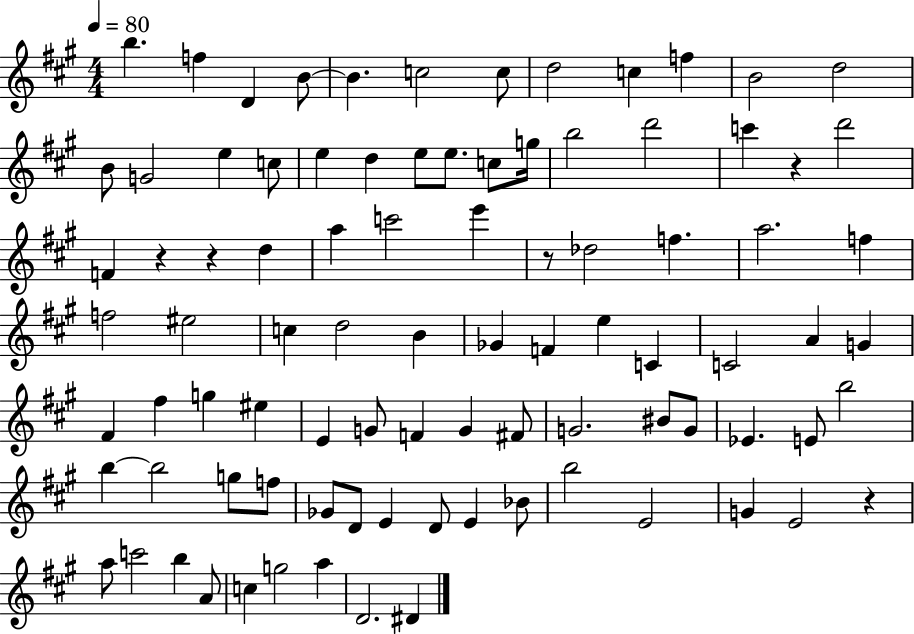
{
  \clef treble
  \numericTimeSignature
  \time 4/4
  \key a \major
  \tempo 4 = 80
  b''4. f''4 d'4 b'8~ | b'4. c''2 c''8 | d''2 c''4 f''4 | b'2 d''2 | \break b'8 g'2 e''4 c''8 | e''4 d''4 e''8 e''8. c''8 g''16 | b''2 d'''2 | c'''4 r4 d'''2 | \break f'4 r4 r4 d''4 | a''4 c'''2 e'''4 | r8 des''2 f''4. | a''2. f''4 | \break f''2 eis''2 | c''4 d''2 b'4 | ges'4 f'4 e''4 c'4 | c'2 a'4 g'4 | \break fis'4 fis''4 g''4 eis''4 | e'4 g'8 f'4 g'4 fis'8 | g'2. bis'8 g'8 | ees'4. e'8 b''2 | \break b''4~ b''2 g''8 f''8 | ges'8 d'8 e'4 d'8 e'4 bes'8 | b''2 e'2 | g'4 e'2 r4 | \break a''8 c'''2 b''4 a'8 | c''4 g''2 a''4 | d'2. dis'4 | \bar "|."
}